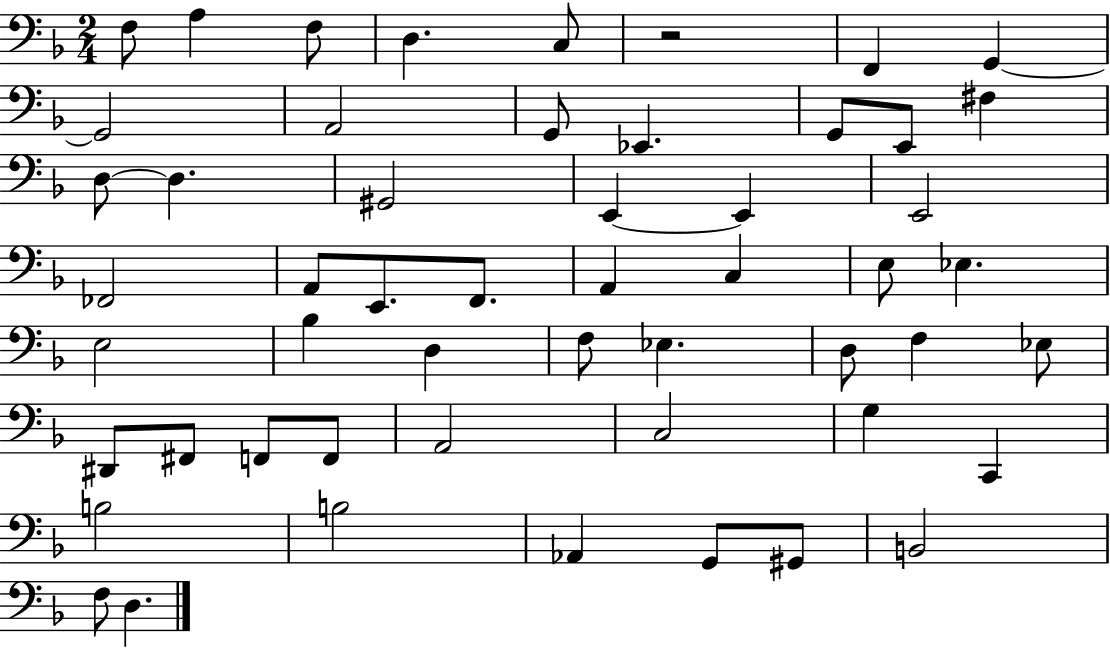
F3/e A3/q F3/e D3/q. C3/e R/h F2/q G2/q G2/h A2/h G2/e Eb2/q. G2/e E2/e F#3/q D3/e D3/q. G#2/h E2/q E2/q E2/h Fb2/h A2/e E2/e. F2/e. A2/q C3/q E3/e Eb3/q. E3/h Bb3/q D3/q F3/e Eb3/q. D3/e F3/q Eb3/e D#2/e F#2/e F2/e F2/e A2/h C3/h G3/q C2/q B3/h B3/h Ab2/q G2/e G#2/e B2/h F3/e D3/q.